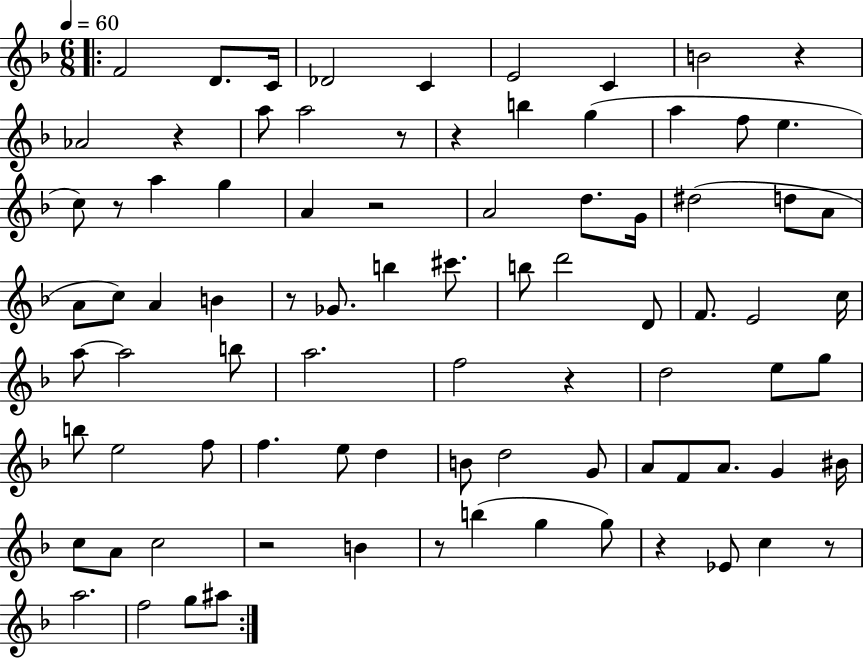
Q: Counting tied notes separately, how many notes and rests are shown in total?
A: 86